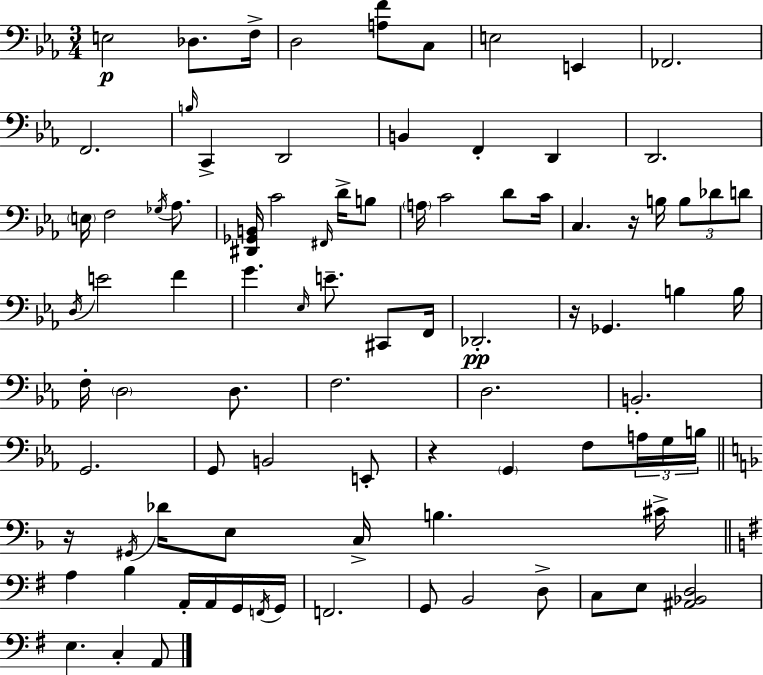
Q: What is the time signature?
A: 3/4